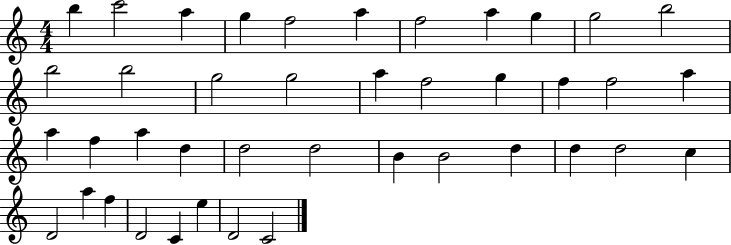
{
  \clef treble
  \numericTimeSignature
  \time 4/4
  \key c \major
  b''4 c'''2 a''4 | g''4 f''2 a''4 | f''2 a''4 g''4 | g''2 b''2 | \break b''2 b''2 | g''2 g''2 | a''4 f''2 g''4 | f''4 f''2 a''4 | \break a''4 f''4 a''4 d''4 | d''2 d''2 | b'4 b'2 d''4 | d''4 d''2 c''4 | \break d'2 a''4 f''4 | d'2 c'4 e''4 | d'2 c'2 | \bar "|."
}